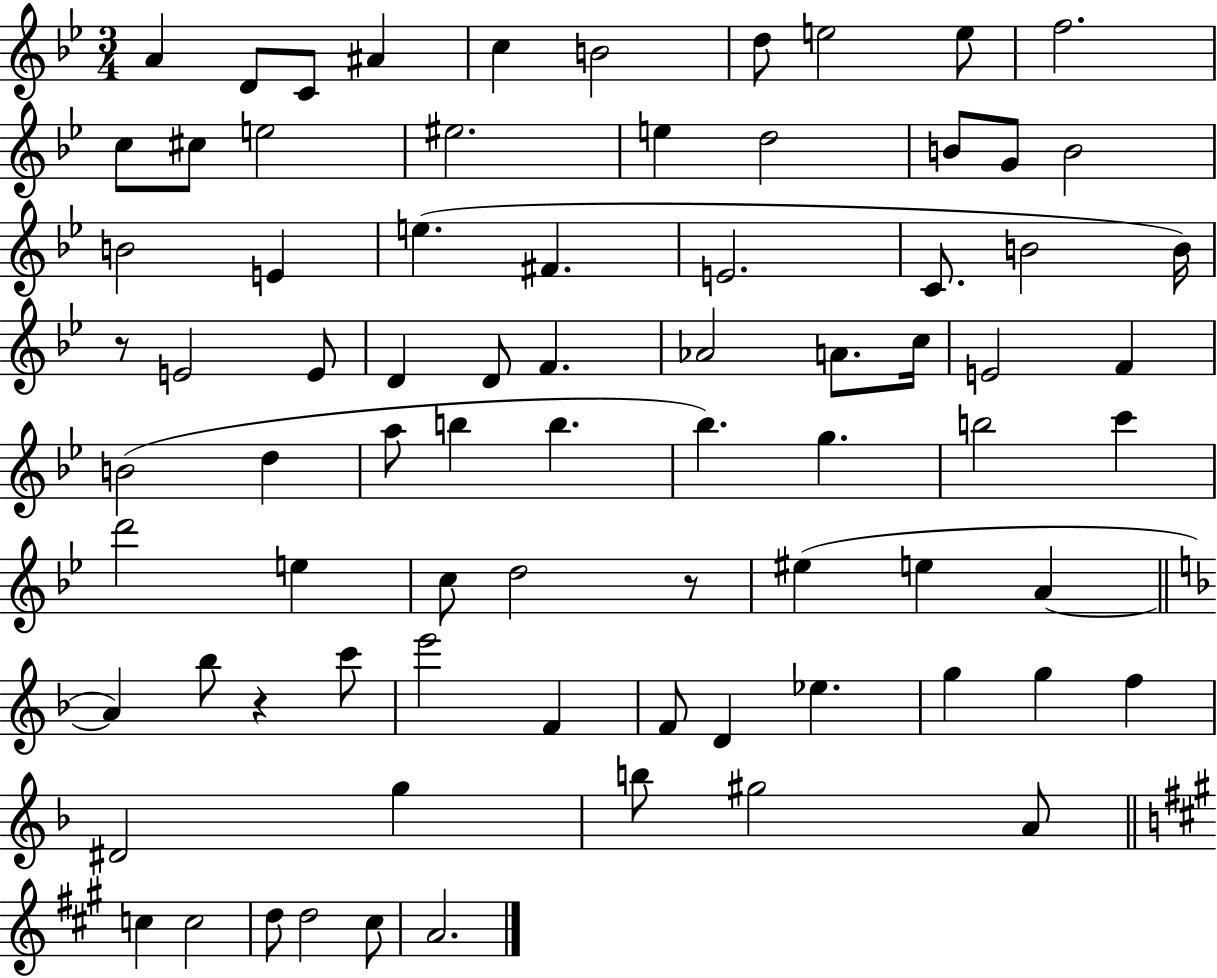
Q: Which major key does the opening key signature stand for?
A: Bb major